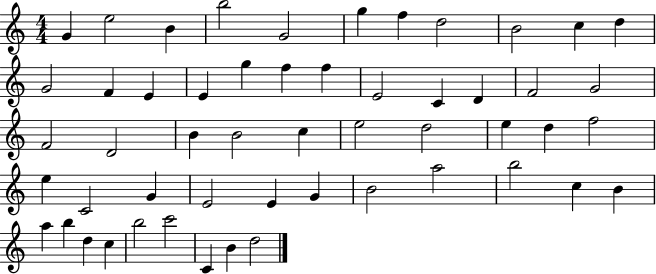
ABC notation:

X:1
T:
M:4/4
L:1/8
K:C
G2 e4 B2 | b4 G4 | g2 f2 d4 | B4 c2 d2 |
G4 F2 E2 | E2 g2 f2 f2 | E4 C2 D2 | F4 G4 |
F4 D4 | B2 B4 c2 | e4 d4 | e2 d2 f4 |
e2 C4 G2 | E4 E2 G2 | B4 a4 | b4 c2 B2 |
a2 b2 d2 c2 | b4 c'4 | C2 B2 d4 |]